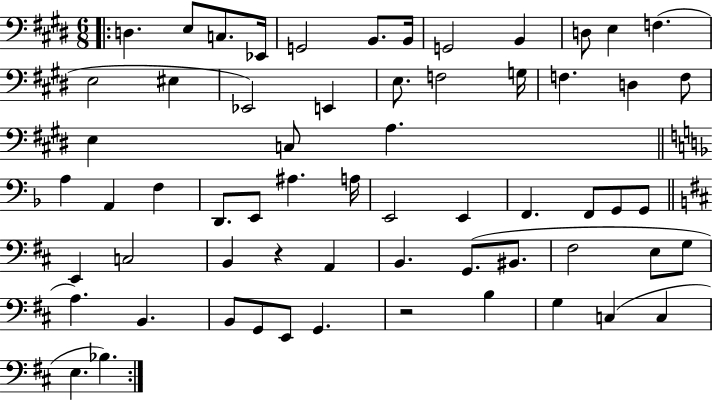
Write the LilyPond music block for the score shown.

{
  \clef bass
  \numericTimeSignature
  \time 6/8
  \key e \major
  \repeat volta 2 { \bar ".|:" d4. e8 c8. ees,16 | g,2 b,8. b,16 | g,2 b,4 | d8 e4 f4.( | \break e2 eis4 | ees,2) e,4 | e8. f2 g16 | f4. d4 f8 | \break e4 c8 a4. | \bar "||" \break \key f \major a4 a,4 f4 | d,8. e,8 ais4. a16 | e,2 e,4 | f,4. f,8 g,8 g,8 | \break \bar "||" \break \key d \major e,4 c2 | b,4 r4 a,4 | b,4. g,8.( bis,8. | fis2 e8 g8 | \break a4.) b,4. | b,8 g,8 e,8 g,4. | r2 b4 | g4 c4( c4 | \break e4. bes4.) | }
}